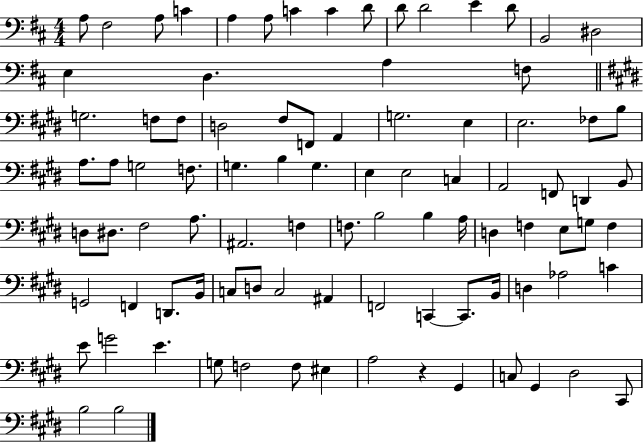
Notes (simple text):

A3/e F#3/h A3/e C4/q A3/q A3/e C4/q C4/q D4/e D4/e D4/h E4/q D4/e B2/h D#3/h E3/q D3/q. A3/q F3/e G3/h. F3/e F3/e D3/h F#3/e F2/e A2/q G3/h. E3/q E3/h. Fb3/e B3/e A3/e. A3/e G3/h F3/e. G3/q. B3/q G3/q. E3/q E3/h C3/q A2/h F2/e D2/q B2/e D3/e D#3/e. F#3/h A3/e. A#2/h. F3/q F3/e. B3/h B3/q A3/s D3/q F3/q E3/e G3/e F3/q G2/h F2/q D2/e. B2/s C3/e D3/e C3/h A#2/q F2/h C2/q C2/e. B2/s D3/q Ab3/h C4/q E4/e G4/h E4/q. G3/e F3/h F3/e E#3/q A3/h R/q G#2/q C3/e G#2/q D#3/h C#2/e B3/h B3/h